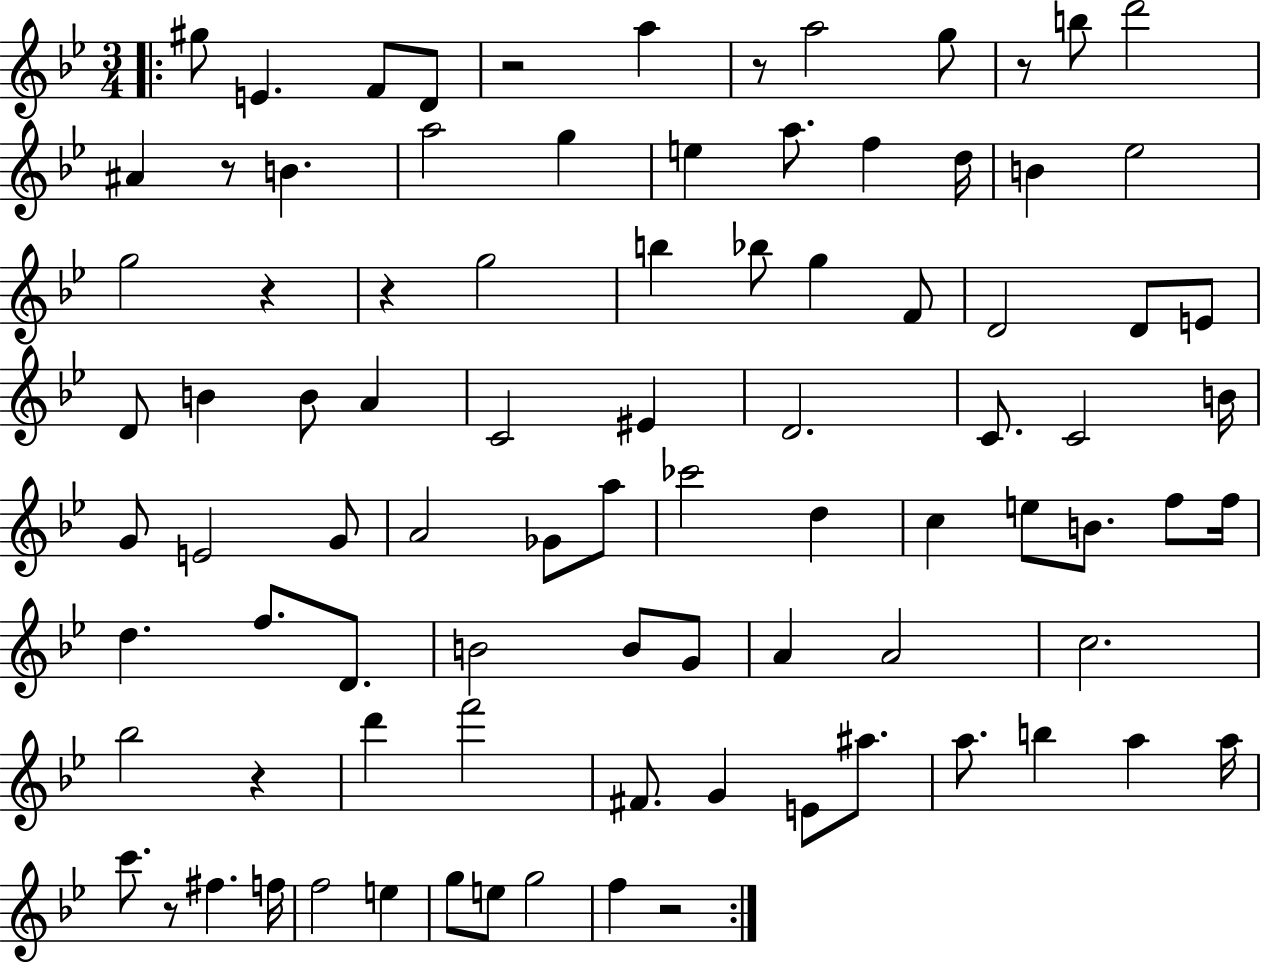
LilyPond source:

{
  \clef treble
  \numericTimeSignature
  \time 3/4
  \key bes \major
  \repeat volta 2 { \bar ".|:" gis''8 e'4. f'8 d'8 | r2 a''4 | r8 a''2 g''8 | r8 b''8 d'''2 | \break ais'4 r8 b'4. | a''2 g''4 | e''4 a''8. f''4 d''16 | b'4 ees''2 | \break g''2 r4 | r4 g''2 | b''4 bes''8 g''4 f'8 | d'2 d'8 e'8 | \break d'8 b'4 b'8 a'4 | c'2 eis'4 | d'2. | c'8. c'2 b'16 | \break g'8 e'2 g'8 | a'2 ges'8 a''8 | ces'''2 d''4 | c''4 e''8 b'8. f''8 f''16 | \break d''4. f''8. d'8. | b'2 b'8 g'8 | a'4 a'2 | c''2. | \break bes''2 r4 | d'''4 f'''2 | fis'8. g'4 e'8 ais''8. | a''8. b''4 a''4 a''16 | \break c'''8. r8 fis''4. f''16 | f''2 e''4 | g''8 e''8 g''2 | f''4 r2 | \break }
}